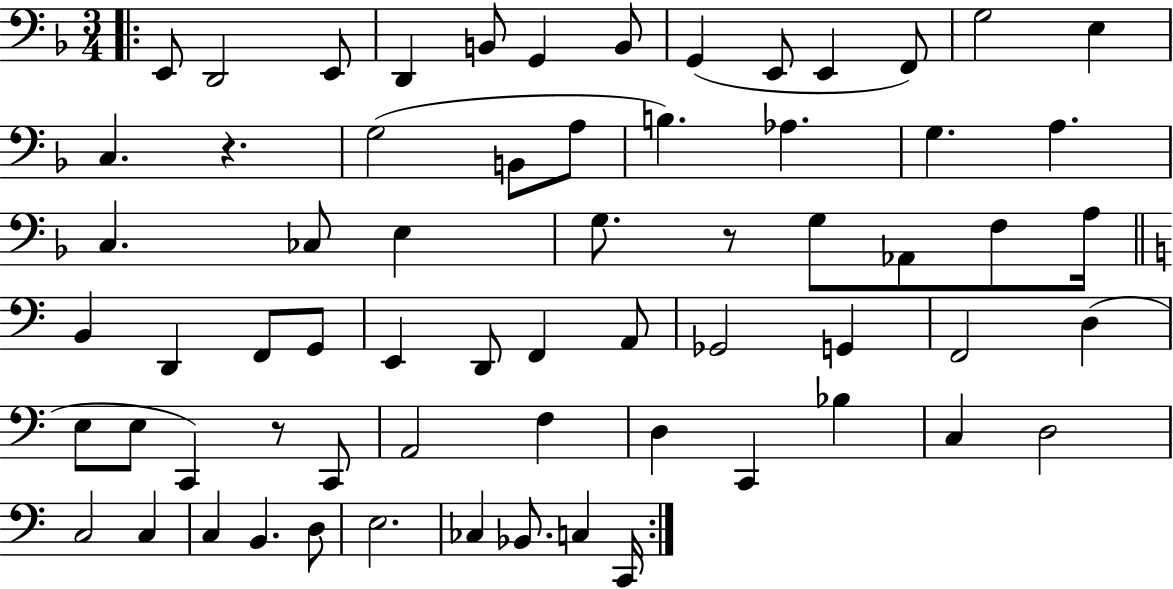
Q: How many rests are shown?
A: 3